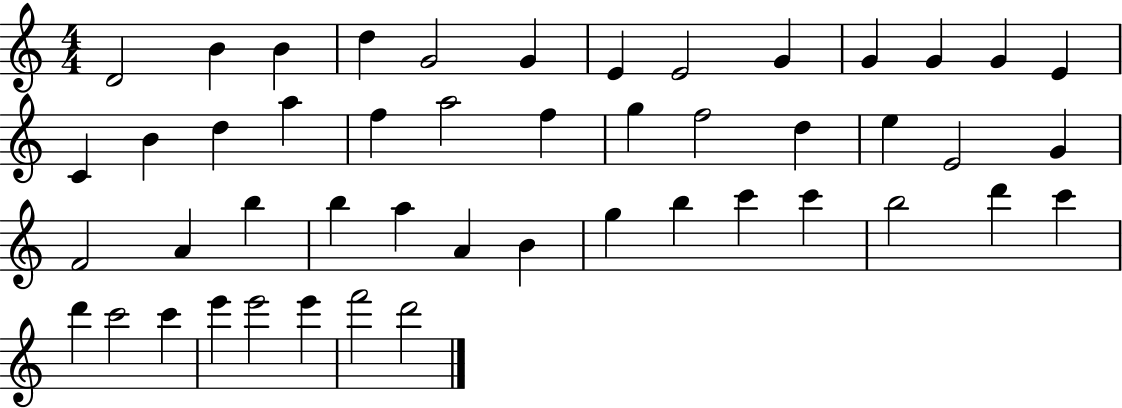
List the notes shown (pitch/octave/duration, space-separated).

D4/h B4/q B4/q D5/q G4/h G4/q E4/q E4/h G4/q G4/q G4/q G4/q E4/q C4/q B4/q D5/q A5/q F5/q A5/h F5/q G5/q F5/h D5/q E5/q E4/h G4/q F4/h A4/q B5/q B5/q A5/q A4/q B4/q G5/q B5/q C6/q C6/q B5/h D6/q C6/q D6/q C6/h C6/q E6/q E6/h E6/q F6/h D6/h